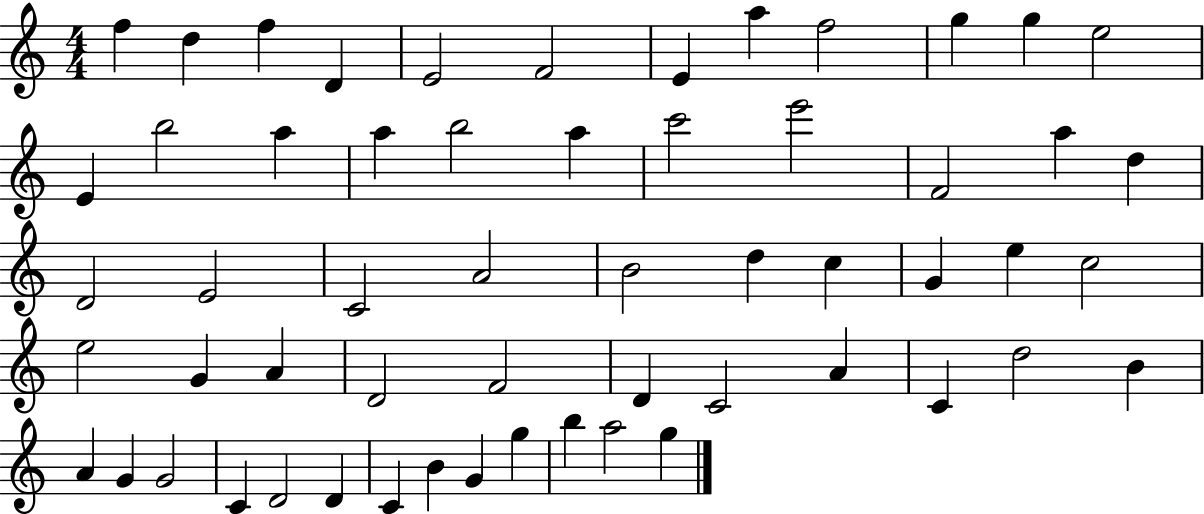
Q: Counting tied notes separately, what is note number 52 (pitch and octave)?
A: B4